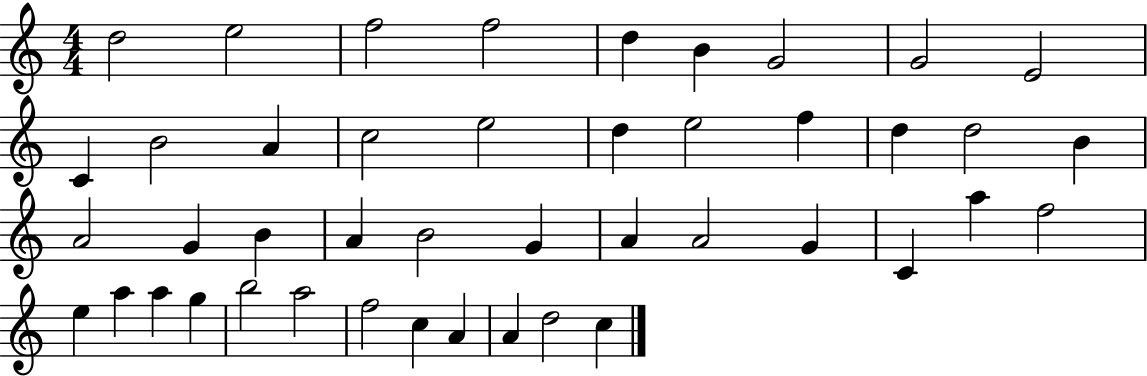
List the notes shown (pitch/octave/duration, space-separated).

D5/h E5/h F5/h F5/h D5/q B4/q G4/h G4/h E4/h C4/q B4/h A4/q C5/h E5/h D5/q E5/h F5/q D5/q D5/h B4/q A4/h G4/q B4/q A4/q B4/h G4/q A4/q A4/h G4/q C4/q A5/q F5/h E5/q A5/q A5/q G5/q B5/h A5/h F5/h C5/q A4/q A4/q D5/h C5/q